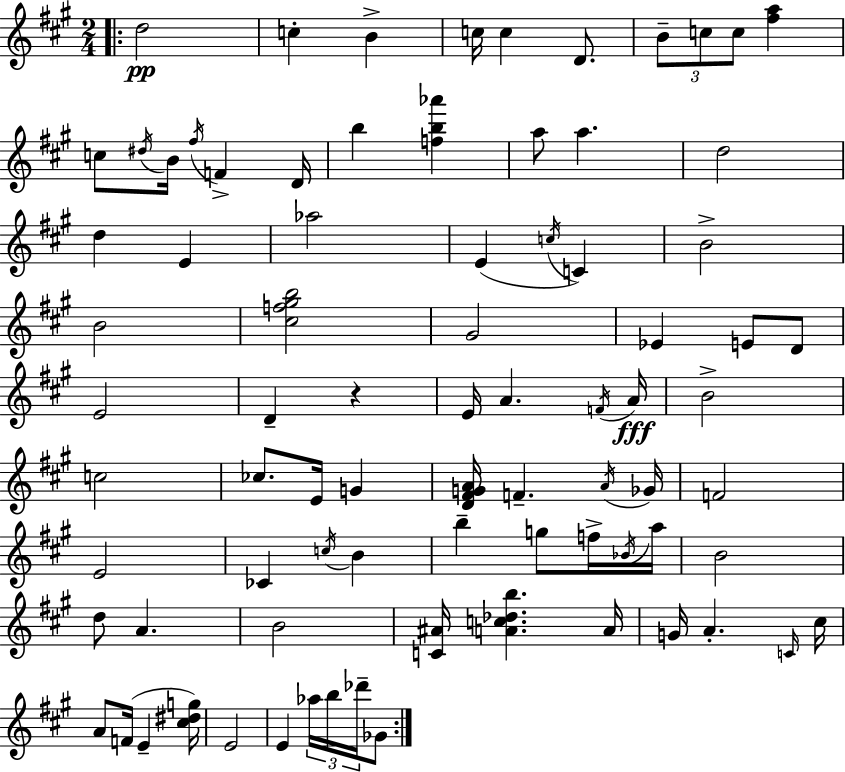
D5/h C5/q B4/q C5/s C5/q D4/e. 3(B4/e C5/e C5/e) [F#5,A5]/q C5/e {D#5/s} B4/s {F#5/s} F4/q D4/s B5/q [F5,B5,Ab6]/q A5/e A5/q. D5/h D5/q E4/q Ab5/h E4/q {C5/s} C4/q B4/h B4/h [C#5,F5,G#5,B5]/h G#4/h Eb4/q E4/e D4/e E4/h D4/q R/q E4/s A4/q. {F4/s} A4/s B4/h C5/h Cb5/e. E4/s G4/q [D4,F#4,G4,A4]/s F4/q. {A4/s} Gb4/s F4/h E4/h Cb4/q {C5/s} B4/q B5/q G5/e F5/s {Bb4/s} A5/s B4/h D5/e A4/q. B4/h [C4,A#4]/s [A4,C5,Db5,B5]/q. A4/s G4/s A4/q. {C4/s} C#5/s A4/e F4/s E4/q [C#5,D#5,G5]/s E4/h E4/q 3(Ab5/s B5/s Db6/s) Gb4/e